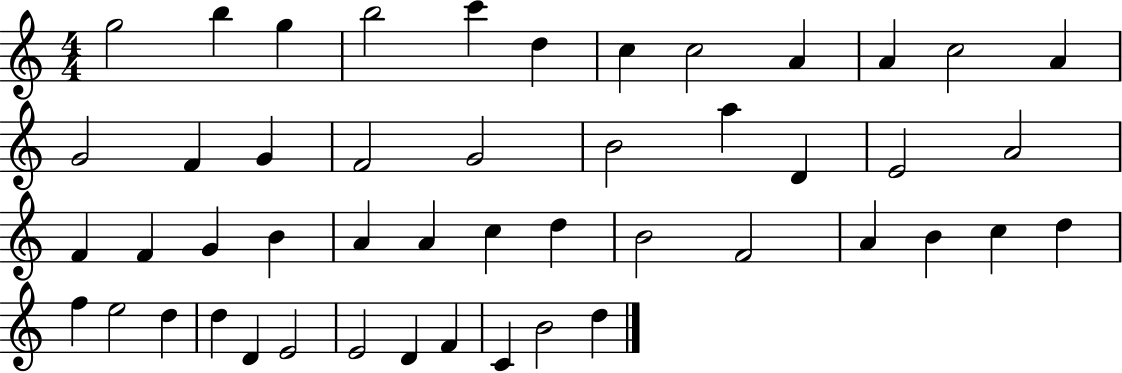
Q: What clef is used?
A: treble